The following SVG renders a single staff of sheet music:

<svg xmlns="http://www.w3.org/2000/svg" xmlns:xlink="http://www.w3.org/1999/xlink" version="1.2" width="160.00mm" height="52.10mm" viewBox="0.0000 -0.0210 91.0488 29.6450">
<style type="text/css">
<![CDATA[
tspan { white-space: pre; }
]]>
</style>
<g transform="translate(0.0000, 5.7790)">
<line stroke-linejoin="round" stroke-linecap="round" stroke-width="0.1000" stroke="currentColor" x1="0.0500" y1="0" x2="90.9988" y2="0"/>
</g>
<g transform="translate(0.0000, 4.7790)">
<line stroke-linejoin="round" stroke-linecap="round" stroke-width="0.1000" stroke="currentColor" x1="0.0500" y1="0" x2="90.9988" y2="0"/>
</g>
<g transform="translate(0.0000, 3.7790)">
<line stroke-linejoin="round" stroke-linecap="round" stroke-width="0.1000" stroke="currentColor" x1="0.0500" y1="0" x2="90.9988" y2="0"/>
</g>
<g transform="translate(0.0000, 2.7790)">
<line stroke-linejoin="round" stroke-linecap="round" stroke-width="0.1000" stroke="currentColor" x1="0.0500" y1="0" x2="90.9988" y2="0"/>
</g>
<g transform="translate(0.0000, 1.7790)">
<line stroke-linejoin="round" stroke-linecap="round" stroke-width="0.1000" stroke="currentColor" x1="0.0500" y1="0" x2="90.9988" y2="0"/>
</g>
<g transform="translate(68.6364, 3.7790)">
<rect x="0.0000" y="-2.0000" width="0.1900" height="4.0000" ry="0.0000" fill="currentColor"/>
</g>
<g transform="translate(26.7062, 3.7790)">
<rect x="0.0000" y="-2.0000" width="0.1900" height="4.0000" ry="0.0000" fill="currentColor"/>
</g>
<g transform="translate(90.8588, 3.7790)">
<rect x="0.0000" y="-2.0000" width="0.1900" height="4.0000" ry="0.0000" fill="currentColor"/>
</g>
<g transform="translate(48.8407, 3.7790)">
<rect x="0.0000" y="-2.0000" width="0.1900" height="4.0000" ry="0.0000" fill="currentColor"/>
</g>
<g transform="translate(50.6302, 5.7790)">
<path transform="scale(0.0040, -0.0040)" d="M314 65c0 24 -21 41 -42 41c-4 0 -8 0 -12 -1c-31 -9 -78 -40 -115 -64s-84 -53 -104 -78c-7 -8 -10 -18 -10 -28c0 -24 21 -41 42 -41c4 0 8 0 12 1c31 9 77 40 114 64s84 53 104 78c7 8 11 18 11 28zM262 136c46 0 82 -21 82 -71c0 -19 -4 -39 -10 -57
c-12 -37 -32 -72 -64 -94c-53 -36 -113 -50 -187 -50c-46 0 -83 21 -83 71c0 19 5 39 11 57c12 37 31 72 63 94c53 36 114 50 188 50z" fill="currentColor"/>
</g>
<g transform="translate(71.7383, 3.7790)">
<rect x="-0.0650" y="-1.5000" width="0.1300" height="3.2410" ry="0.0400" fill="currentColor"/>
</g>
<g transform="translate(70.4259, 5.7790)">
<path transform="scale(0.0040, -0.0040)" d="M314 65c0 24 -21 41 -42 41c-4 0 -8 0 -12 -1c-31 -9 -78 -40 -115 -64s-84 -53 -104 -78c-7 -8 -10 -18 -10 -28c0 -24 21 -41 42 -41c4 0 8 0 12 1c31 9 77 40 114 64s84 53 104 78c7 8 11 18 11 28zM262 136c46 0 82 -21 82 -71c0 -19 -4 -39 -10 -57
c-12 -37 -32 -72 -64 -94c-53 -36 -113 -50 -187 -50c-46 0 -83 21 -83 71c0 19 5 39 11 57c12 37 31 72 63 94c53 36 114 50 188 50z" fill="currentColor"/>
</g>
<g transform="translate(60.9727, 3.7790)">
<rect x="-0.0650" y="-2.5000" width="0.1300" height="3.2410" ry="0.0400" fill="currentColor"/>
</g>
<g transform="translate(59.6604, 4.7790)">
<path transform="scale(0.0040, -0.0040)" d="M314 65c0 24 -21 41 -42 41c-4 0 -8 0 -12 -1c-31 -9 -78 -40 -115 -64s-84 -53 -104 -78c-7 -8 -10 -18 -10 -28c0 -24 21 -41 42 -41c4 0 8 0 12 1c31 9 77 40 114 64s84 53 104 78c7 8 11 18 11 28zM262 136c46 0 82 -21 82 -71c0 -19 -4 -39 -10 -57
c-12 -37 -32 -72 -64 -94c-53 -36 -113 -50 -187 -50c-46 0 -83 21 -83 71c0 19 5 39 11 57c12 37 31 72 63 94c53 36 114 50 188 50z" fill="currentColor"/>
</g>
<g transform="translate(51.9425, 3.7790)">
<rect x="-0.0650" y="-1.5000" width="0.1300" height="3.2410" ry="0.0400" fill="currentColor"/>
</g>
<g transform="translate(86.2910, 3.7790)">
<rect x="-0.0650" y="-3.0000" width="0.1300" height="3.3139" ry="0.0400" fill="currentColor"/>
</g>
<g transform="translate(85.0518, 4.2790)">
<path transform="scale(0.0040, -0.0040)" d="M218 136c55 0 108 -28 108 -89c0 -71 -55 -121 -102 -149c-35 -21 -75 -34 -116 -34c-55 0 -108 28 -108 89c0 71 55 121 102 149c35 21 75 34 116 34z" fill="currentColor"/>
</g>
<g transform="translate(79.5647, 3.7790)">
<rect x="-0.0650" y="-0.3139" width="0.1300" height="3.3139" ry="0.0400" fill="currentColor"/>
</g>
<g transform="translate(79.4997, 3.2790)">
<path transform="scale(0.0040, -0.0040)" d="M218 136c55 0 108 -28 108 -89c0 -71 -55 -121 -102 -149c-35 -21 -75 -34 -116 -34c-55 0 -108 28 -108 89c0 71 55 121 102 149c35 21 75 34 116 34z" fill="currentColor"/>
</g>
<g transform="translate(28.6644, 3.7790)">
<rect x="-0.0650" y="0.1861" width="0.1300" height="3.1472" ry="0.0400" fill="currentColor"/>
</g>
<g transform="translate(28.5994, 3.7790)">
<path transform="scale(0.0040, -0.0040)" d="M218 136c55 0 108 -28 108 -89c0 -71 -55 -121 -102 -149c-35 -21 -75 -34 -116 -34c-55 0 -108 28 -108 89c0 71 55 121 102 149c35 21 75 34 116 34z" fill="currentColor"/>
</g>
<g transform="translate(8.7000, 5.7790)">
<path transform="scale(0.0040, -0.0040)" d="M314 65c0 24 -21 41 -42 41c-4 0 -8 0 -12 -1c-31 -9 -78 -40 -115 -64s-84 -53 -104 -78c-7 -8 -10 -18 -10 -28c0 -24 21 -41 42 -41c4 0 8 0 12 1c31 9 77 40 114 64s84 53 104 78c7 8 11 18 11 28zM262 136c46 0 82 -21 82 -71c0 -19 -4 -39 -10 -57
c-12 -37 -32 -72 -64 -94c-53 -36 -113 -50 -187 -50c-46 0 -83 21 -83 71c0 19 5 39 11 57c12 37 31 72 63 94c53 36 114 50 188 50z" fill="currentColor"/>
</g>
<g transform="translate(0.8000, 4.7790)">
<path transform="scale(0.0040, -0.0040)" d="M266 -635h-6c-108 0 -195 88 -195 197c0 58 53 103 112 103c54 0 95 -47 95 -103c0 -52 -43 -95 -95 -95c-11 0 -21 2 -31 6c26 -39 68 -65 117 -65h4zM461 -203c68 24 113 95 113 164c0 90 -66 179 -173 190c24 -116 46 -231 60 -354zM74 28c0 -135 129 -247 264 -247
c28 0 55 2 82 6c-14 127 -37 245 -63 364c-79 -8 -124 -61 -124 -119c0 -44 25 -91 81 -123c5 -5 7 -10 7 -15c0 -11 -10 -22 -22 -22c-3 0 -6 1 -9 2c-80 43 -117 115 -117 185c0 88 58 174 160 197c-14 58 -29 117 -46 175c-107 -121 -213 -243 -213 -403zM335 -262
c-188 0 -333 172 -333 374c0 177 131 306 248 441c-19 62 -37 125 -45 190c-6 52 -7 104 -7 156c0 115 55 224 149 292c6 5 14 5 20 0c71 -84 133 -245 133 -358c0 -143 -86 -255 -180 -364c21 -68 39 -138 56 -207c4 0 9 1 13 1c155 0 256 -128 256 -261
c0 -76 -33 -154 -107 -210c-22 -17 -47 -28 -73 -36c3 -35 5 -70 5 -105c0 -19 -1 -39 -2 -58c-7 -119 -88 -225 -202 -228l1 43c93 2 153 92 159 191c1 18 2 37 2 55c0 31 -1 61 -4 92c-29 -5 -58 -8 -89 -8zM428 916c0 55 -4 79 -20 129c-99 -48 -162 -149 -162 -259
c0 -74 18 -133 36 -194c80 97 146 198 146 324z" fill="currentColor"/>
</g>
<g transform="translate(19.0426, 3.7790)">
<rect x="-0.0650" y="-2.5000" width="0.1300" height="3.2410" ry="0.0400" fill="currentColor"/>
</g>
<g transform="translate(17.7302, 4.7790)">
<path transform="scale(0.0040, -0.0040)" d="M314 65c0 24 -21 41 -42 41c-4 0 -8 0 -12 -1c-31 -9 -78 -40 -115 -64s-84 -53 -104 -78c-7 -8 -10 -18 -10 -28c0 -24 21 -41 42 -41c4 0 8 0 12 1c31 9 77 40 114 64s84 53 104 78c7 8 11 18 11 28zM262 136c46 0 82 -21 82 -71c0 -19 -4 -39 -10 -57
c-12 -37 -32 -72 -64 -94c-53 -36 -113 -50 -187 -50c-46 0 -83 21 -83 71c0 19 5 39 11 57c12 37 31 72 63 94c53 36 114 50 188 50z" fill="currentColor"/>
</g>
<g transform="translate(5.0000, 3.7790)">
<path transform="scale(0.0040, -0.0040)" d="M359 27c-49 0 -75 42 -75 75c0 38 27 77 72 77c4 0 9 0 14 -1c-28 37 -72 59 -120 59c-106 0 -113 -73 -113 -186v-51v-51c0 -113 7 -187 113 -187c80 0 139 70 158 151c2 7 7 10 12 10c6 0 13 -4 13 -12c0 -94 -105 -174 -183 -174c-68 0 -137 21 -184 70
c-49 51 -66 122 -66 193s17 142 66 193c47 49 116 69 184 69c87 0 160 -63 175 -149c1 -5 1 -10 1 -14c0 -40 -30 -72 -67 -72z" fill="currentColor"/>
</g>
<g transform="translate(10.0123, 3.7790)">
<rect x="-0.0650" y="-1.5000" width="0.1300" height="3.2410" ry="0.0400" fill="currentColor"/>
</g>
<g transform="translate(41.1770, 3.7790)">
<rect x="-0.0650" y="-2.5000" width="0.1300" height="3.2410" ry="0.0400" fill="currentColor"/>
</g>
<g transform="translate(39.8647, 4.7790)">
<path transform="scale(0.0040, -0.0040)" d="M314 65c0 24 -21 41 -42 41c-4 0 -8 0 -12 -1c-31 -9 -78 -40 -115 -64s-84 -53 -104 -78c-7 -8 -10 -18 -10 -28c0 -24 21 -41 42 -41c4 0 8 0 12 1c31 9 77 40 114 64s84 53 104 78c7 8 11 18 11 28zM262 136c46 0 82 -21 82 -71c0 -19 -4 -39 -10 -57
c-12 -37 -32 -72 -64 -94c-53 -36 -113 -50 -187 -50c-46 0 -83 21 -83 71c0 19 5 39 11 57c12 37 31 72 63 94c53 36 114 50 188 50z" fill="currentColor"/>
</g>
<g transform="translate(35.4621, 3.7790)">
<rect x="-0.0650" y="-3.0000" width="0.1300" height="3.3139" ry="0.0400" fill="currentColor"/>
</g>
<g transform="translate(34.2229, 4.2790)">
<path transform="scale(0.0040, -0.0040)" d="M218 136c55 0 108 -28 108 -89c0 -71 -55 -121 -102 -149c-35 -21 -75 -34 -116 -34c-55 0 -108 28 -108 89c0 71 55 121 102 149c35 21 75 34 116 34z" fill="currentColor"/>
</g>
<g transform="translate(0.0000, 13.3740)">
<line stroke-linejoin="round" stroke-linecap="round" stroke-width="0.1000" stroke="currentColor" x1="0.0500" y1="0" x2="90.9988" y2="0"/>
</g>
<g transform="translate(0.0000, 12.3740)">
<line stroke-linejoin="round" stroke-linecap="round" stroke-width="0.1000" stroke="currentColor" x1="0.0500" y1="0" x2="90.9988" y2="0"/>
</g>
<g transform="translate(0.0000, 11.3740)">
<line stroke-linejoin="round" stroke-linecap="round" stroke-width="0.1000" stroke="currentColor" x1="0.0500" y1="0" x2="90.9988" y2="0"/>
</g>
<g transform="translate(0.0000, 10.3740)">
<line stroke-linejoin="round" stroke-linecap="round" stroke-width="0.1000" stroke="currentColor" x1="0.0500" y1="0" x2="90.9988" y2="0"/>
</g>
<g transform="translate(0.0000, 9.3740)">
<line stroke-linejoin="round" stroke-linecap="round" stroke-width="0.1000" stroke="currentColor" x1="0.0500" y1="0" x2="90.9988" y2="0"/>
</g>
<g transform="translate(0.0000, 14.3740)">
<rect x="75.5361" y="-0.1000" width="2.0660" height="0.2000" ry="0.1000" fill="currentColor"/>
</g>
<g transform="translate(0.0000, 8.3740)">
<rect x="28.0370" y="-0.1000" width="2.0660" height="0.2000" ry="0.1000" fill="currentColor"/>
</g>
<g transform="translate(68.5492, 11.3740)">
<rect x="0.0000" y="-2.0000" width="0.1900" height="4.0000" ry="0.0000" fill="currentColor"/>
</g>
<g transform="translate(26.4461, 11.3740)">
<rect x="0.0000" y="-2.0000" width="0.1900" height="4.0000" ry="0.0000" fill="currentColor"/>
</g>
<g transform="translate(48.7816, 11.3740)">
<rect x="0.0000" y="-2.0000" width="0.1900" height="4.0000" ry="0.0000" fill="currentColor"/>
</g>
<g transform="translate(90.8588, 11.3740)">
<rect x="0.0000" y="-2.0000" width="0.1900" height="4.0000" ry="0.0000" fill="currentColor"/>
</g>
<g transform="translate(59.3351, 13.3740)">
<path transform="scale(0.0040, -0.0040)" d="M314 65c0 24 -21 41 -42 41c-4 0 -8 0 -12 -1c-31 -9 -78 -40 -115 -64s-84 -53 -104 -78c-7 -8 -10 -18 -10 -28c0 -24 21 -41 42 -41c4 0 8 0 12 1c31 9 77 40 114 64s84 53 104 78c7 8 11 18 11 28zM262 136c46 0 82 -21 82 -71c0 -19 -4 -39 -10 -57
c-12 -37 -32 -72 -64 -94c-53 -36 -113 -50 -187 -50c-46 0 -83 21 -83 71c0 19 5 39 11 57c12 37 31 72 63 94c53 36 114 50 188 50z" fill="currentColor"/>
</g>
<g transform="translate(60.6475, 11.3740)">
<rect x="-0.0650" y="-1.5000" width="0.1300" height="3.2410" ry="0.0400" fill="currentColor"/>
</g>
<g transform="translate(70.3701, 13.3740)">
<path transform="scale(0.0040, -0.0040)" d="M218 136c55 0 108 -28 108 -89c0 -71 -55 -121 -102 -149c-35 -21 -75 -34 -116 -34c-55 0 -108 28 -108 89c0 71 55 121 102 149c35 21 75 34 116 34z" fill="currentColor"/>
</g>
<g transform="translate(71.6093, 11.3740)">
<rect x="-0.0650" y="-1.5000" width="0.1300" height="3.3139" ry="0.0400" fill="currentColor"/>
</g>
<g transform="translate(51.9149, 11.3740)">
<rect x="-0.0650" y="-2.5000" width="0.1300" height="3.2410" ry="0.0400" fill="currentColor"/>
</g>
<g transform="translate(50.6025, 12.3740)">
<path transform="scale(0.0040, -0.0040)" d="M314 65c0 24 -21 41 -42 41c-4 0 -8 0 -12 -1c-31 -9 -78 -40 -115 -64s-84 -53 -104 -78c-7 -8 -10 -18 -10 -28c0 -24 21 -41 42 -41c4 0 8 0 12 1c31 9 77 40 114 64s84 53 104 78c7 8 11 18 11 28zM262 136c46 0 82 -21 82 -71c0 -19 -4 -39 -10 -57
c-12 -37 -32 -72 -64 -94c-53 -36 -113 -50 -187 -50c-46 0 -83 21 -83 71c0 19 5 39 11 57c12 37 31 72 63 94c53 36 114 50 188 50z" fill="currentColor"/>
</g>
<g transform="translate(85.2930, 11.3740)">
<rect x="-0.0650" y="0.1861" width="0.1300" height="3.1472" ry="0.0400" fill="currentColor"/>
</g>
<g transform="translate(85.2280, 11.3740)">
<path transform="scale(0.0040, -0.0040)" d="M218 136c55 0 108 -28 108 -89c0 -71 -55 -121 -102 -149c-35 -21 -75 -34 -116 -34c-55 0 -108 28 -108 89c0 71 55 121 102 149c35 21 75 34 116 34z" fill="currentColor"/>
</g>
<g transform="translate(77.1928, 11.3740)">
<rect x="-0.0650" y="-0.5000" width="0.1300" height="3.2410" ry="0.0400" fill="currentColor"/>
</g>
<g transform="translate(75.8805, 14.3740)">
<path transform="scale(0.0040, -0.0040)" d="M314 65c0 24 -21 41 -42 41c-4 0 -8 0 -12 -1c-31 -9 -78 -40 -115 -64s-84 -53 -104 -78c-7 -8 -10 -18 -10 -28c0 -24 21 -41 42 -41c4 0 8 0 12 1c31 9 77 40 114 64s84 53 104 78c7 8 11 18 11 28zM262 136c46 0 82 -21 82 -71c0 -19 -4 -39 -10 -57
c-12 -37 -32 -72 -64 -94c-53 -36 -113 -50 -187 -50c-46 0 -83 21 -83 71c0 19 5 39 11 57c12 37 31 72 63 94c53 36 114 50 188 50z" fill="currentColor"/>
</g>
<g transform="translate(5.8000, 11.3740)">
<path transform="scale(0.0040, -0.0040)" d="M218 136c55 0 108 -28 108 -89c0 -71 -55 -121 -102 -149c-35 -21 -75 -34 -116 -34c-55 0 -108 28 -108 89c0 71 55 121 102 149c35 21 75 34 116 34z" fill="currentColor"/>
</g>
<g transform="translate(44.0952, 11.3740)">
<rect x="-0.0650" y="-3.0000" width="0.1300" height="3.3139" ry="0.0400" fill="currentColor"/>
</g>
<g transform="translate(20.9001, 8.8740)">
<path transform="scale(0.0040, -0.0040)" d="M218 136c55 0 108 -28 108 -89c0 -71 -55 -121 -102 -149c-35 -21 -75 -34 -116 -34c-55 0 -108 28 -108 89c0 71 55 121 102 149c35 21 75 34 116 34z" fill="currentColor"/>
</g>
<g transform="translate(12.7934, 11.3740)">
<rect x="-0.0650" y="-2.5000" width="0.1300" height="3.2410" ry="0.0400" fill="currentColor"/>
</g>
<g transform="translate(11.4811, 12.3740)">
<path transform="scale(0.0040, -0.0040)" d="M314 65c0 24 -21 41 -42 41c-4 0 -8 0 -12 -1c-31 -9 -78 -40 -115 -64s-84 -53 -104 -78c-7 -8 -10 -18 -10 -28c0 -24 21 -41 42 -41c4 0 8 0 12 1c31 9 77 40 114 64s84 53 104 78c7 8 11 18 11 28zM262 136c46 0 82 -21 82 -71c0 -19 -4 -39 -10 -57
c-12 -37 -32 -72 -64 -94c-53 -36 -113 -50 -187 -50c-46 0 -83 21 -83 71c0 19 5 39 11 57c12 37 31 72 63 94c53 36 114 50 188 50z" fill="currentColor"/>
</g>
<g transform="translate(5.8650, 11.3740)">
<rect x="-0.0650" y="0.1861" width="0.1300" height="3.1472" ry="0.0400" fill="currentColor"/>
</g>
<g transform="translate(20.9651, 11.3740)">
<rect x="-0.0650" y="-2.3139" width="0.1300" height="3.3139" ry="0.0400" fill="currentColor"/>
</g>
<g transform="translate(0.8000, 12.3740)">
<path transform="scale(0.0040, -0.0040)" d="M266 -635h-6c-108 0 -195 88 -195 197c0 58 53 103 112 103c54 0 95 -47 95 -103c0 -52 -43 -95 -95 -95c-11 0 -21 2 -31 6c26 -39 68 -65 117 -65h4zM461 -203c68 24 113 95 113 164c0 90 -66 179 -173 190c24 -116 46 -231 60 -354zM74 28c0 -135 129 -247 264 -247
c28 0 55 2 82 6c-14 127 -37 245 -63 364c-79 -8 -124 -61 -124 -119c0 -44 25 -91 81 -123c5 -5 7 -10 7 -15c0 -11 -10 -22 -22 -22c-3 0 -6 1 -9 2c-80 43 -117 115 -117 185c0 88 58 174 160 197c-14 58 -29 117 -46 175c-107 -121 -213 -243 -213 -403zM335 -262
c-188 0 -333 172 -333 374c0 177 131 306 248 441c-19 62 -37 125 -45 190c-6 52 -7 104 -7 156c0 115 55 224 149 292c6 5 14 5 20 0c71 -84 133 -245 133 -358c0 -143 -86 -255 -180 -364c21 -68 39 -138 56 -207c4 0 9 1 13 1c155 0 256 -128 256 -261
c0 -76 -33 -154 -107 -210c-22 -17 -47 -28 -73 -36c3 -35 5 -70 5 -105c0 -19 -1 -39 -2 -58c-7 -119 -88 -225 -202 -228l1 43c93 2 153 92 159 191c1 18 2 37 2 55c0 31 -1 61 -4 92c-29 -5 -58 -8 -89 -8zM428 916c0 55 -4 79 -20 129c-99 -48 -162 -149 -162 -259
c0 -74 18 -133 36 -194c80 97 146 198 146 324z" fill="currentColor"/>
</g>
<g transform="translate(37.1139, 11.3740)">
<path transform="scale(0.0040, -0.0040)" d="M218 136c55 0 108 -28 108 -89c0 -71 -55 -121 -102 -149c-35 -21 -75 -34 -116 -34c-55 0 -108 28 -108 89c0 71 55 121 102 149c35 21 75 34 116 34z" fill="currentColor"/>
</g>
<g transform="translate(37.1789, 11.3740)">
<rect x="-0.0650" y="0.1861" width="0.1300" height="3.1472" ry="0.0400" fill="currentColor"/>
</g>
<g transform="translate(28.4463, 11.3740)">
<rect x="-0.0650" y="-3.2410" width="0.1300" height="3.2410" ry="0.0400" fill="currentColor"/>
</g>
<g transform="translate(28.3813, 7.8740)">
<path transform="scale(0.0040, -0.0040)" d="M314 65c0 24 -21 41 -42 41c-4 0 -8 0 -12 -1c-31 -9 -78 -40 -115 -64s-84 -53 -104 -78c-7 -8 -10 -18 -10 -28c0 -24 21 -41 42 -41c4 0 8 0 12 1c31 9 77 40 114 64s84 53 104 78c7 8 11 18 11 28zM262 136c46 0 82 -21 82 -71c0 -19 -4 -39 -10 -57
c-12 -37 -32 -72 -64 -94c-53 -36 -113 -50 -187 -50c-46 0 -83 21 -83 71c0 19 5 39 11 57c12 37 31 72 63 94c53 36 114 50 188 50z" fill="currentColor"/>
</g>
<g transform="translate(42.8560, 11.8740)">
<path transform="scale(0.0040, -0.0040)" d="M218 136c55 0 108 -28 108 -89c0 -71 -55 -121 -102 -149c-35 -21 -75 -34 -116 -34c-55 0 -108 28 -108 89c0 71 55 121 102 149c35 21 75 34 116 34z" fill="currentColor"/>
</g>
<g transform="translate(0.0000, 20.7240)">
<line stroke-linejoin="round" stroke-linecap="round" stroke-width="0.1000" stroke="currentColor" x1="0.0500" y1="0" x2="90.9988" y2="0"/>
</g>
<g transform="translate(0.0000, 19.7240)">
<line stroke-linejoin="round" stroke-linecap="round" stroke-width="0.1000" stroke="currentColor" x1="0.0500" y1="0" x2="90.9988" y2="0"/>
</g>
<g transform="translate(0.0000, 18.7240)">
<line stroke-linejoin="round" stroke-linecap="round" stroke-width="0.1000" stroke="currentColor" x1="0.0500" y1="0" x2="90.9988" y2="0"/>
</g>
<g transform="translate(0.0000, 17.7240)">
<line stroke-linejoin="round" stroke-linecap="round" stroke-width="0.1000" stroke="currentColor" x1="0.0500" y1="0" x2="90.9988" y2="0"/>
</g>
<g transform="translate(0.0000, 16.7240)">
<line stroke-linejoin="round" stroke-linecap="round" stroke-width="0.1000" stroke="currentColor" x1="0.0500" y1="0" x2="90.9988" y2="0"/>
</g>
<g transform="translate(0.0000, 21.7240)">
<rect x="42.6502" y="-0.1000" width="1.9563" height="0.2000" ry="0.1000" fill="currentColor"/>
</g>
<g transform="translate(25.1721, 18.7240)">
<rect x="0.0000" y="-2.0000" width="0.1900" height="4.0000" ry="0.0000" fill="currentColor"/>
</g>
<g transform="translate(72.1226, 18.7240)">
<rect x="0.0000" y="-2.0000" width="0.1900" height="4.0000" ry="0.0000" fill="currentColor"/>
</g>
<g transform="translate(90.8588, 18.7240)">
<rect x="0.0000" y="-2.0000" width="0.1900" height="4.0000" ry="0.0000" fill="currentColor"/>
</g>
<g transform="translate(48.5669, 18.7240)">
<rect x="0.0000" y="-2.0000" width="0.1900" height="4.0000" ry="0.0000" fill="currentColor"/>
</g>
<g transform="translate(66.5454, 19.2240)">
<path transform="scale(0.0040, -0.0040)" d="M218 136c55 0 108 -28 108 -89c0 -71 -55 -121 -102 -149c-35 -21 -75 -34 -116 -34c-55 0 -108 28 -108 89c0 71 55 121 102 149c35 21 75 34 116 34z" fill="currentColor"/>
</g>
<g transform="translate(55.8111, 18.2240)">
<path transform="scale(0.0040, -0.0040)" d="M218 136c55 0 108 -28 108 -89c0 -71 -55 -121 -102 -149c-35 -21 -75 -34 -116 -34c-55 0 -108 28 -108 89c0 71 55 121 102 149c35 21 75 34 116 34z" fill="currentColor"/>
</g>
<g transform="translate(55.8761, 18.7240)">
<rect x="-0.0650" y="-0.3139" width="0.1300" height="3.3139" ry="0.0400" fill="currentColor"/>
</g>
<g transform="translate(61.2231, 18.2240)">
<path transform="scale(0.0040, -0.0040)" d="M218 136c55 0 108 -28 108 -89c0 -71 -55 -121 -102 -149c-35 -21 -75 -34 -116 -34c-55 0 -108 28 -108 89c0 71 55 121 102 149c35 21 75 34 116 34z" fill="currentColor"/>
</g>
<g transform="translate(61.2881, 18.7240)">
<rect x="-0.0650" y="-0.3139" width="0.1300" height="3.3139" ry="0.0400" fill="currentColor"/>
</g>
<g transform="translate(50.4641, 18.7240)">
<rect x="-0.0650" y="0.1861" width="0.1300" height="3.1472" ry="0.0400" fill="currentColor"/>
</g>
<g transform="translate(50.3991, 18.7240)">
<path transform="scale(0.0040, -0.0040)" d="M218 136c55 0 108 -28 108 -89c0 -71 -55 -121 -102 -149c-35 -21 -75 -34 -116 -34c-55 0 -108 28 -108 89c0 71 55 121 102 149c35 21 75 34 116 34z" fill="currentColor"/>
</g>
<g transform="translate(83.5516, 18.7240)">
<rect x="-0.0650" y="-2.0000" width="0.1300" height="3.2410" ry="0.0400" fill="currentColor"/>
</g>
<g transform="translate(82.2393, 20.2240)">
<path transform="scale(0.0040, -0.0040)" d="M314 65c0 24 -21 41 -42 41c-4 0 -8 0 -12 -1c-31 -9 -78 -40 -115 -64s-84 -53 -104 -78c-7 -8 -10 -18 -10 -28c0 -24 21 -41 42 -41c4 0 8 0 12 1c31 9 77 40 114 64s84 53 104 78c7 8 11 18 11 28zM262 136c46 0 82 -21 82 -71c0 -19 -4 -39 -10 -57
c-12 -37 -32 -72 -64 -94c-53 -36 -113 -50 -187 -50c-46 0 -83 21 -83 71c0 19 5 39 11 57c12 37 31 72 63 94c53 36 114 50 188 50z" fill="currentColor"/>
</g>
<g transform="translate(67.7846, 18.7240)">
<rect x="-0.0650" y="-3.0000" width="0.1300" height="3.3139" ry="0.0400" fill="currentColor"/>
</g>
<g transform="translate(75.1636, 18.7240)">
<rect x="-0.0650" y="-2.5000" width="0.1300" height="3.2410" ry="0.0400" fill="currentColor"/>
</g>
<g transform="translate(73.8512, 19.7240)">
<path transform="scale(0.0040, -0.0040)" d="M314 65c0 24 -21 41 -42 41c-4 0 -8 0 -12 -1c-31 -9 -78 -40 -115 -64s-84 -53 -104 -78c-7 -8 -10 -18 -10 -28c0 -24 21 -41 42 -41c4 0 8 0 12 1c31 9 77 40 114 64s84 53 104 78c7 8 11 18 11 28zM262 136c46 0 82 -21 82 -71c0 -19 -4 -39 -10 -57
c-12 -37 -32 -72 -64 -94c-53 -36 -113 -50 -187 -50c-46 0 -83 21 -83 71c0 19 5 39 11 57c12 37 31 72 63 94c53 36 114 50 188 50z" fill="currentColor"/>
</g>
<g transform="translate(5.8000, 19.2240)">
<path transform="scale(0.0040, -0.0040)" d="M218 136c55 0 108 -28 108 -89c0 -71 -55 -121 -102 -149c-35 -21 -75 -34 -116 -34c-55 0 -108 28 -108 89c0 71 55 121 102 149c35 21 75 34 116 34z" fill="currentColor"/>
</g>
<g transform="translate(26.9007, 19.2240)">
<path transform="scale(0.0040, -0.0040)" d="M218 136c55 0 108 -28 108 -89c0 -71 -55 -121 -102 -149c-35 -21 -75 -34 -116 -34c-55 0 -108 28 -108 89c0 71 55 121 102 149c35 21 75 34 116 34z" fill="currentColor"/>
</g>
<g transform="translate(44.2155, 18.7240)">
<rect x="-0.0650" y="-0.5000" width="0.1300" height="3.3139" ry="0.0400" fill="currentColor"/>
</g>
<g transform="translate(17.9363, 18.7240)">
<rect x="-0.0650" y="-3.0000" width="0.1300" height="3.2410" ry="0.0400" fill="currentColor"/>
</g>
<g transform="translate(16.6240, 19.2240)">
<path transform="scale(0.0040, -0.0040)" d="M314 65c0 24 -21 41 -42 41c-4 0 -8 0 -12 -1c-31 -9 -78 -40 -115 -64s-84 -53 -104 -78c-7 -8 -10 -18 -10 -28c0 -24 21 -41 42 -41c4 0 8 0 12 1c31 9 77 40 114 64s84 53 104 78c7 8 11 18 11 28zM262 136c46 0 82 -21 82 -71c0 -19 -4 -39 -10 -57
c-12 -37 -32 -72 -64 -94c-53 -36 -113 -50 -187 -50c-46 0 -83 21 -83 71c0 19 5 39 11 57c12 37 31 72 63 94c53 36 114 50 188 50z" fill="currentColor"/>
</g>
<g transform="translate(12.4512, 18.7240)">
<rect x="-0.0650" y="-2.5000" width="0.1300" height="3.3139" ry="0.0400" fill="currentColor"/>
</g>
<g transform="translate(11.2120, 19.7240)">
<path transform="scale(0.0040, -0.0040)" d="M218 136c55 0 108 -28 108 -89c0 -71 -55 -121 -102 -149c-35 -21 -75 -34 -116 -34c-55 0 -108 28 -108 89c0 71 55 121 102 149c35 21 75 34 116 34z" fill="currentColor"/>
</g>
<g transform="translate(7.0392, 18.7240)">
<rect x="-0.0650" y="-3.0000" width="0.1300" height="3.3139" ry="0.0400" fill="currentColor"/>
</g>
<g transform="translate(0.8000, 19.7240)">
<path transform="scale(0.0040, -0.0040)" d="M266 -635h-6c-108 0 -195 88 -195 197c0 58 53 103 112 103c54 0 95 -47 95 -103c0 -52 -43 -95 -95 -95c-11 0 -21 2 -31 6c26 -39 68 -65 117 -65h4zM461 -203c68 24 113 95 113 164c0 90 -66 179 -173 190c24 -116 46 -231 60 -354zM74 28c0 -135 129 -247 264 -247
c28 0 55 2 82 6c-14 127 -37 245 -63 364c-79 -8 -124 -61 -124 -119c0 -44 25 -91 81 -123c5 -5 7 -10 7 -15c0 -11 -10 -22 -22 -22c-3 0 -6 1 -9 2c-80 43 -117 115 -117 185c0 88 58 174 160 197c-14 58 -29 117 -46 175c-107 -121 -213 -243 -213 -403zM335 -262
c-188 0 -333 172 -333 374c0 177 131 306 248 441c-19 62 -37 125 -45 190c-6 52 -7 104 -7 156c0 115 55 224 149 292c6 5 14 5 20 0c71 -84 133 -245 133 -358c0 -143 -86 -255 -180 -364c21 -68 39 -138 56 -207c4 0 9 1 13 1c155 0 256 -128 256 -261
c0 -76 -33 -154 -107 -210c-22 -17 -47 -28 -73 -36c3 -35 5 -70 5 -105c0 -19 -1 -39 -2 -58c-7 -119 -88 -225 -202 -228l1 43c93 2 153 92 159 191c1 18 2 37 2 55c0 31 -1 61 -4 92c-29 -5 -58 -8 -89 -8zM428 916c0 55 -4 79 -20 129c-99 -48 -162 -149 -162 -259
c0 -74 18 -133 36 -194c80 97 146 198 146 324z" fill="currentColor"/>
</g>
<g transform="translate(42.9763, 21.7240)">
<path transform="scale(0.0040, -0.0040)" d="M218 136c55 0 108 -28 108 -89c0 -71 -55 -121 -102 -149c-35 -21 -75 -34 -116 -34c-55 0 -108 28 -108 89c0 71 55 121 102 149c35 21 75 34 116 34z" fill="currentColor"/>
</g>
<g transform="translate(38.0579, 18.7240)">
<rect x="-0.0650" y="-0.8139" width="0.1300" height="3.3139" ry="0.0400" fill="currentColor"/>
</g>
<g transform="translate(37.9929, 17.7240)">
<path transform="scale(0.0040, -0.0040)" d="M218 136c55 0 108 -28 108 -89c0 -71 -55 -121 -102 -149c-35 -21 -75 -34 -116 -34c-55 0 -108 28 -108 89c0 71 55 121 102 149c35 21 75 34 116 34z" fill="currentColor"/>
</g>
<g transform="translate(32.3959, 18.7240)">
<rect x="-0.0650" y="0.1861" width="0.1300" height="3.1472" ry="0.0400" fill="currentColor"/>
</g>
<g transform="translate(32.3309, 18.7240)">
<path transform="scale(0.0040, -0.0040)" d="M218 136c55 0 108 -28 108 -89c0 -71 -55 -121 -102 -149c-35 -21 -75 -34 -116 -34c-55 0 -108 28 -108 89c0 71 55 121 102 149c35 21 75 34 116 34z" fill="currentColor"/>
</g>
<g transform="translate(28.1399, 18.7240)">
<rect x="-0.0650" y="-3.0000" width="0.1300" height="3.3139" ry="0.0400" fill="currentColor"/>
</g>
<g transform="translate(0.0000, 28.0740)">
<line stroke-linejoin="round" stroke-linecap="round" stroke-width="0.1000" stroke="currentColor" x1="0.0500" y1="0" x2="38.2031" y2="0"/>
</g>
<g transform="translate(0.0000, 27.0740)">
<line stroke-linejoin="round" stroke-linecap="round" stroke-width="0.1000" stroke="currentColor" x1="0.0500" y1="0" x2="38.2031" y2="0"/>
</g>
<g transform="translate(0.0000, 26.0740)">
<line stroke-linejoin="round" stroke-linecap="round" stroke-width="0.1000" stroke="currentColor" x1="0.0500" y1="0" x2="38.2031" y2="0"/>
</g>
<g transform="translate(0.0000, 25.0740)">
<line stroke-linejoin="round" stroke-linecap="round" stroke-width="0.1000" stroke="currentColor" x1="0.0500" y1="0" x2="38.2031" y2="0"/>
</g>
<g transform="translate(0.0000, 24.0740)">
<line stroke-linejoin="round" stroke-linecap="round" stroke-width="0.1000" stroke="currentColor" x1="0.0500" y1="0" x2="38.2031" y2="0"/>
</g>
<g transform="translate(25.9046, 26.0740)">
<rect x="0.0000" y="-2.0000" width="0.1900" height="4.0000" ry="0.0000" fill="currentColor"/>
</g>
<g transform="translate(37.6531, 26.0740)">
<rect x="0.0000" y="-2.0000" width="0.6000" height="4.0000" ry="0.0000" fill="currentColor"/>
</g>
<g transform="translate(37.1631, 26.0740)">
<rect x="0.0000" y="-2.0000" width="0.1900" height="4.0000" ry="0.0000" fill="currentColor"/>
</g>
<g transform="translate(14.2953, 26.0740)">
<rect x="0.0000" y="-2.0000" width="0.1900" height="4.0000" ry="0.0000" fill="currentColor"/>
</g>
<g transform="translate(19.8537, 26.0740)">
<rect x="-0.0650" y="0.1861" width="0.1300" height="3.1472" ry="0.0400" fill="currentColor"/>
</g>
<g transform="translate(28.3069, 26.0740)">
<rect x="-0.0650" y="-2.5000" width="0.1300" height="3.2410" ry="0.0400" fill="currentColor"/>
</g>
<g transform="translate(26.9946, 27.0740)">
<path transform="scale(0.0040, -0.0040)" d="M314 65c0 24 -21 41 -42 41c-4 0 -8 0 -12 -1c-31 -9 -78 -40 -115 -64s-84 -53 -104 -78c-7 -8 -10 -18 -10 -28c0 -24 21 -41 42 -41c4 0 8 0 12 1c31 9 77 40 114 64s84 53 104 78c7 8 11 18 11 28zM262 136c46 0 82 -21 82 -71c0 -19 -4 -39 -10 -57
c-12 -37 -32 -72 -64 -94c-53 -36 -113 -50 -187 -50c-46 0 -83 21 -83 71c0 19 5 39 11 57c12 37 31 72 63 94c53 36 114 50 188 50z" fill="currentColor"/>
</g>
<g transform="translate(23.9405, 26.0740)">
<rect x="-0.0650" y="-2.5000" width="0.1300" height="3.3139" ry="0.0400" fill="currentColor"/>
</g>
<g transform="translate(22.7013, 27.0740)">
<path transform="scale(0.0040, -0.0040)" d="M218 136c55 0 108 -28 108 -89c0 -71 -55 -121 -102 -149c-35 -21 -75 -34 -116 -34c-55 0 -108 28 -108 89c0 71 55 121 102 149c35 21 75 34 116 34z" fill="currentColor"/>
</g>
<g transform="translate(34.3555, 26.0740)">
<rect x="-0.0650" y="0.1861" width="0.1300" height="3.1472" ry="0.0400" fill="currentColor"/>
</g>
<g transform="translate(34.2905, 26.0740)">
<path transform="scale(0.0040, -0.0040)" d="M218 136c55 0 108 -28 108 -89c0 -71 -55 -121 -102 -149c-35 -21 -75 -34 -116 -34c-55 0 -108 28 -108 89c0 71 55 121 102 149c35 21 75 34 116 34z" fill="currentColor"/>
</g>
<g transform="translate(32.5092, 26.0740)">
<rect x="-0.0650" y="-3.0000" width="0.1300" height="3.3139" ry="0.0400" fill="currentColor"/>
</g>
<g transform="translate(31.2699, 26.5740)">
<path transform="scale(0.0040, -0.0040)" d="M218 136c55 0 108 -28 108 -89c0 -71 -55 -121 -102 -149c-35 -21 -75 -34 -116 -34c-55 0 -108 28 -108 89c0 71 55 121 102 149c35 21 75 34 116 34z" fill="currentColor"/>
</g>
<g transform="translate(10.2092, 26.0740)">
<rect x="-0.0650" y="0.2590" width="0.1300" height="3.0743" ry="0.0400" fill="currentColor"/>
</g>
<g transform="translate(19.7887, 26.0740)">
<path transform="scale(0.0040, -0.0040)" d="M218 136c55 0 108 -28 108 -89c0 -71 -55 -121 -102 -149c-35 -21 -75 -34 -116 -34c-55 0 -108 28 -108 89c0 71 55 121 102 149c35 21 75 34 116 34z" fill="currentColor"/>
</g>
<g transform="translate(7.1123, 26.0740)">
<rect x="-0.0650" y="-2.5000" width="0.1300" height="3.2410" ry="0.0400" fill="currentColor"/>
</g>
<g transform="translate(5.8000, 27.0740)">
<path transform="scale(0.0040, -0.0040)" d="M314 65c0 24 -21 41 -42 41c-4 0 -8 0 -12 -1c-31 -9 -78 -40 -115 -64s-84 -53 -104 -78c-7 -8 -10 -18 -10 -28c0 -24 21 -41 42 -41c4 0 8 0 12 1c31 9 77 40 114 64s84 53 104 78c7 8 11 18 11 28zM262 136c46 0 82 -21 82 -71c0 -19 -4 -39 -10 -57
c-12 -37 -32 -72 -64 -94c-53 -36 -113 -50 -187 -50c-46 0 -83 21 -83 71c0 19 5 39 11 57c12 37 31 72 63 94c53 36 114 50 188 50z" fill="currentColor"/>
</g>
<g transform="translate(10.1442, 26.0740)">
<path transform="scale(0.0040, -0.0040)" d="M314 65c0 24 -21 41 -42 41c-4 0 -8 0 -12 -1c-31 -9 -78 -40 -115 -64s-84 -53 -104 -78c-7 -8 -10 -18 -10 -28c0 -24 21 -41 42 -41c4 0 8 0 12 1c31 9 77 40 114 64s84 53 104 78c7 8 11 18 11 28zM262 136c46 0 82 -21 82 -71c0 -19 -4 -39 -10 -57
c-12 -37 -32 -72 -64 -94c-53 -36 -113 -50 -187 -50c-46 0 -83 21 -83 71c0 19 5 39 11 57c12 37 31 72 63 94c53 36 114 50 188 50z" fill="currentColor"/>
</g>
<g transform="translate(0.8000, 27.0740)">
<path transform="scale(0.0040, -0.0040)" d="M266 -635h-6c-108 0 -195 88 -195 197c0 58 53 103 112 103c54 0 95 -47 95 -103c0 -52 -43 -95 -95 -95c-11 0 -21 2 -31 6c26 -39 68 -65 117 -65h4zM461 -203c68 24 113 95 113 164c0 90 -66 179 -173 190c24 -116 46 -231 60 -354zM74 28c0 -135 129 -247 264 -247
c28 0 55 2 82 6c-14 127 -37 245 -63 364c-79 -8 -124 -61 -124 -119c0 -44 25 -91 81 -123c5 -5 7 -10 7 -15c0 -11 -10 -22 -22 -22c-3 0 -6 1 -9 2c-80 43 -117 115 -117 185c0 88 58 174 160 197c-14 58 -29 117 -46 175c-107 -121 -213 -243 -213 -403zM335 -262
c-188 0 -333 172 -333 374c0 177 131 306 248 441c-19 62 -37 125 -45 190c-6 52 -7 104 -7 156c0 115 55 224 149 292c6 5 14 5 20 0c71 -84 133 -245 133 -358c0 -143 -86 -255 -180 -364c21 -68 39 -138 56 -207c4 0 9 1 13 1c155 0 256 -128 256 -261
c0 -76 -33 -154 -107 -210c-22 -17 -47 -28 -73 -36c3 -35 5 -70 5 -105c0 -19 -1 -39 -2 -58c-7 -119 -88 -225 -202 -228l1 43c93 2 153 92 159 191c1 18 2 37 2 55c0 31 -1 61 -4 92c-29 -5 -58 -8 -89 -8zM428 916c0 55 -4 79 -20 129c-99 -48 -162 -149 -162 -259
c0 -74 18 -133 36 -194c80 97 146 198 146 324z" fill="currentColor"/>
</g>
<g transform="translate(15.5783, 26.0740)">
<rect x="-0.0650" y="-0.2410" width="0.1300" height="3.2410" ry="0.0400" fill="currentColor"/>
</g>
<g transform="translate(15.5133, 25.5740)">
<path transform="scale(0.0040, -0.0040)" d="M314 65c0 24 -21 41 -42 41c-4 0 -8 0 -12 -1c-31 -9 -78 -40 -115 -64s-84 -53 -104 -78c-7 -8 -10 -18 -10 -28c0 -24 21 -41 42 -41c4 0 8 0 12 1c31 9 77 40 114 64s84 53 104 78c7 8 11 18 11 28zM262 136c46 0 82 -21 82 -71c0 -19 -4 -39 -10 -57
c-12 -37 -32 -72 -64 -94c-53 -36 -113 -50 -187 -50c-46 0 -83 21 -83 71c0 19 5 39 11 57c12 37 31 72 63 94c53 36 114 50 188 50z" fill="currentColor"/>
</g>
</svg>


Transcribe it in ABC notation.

X:1
T:
M:C
L:1/8
K:C
E4 G4 | B2 A2 G4 | E4 G4 | E4 c2 A2 |
B2 G4 g2 | b4 B2 A2 | G4 E4 | E2 C4 B2 |
A2 G2 A4 | A2 B2 d2 C2 | B2 c2 c2 A2 | G4 F4 |
G4 B4 | c4 B2 G2 | G4 A2 B2 |]